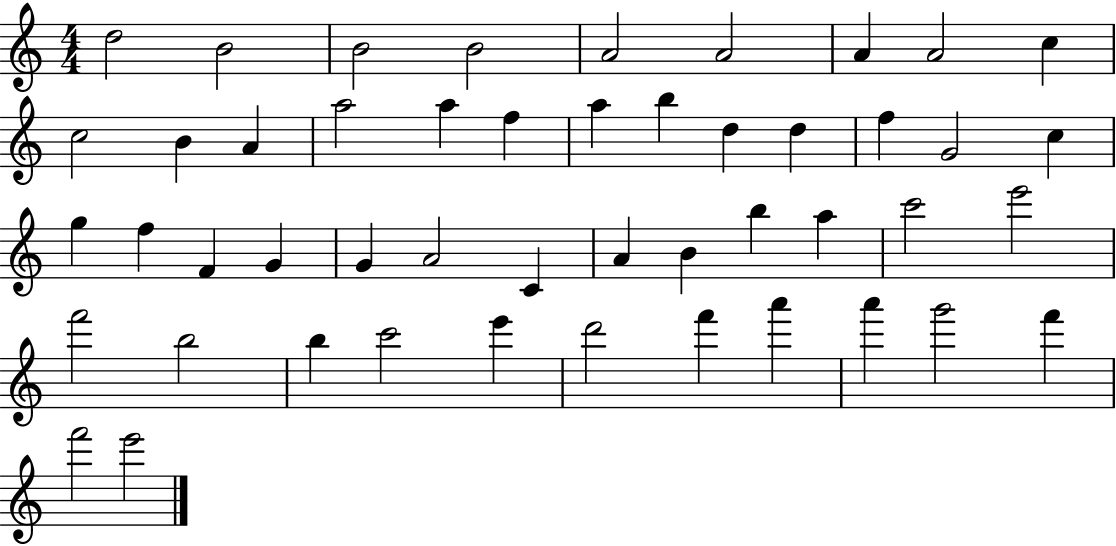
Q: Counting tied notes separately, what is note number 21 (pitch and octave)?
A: G4